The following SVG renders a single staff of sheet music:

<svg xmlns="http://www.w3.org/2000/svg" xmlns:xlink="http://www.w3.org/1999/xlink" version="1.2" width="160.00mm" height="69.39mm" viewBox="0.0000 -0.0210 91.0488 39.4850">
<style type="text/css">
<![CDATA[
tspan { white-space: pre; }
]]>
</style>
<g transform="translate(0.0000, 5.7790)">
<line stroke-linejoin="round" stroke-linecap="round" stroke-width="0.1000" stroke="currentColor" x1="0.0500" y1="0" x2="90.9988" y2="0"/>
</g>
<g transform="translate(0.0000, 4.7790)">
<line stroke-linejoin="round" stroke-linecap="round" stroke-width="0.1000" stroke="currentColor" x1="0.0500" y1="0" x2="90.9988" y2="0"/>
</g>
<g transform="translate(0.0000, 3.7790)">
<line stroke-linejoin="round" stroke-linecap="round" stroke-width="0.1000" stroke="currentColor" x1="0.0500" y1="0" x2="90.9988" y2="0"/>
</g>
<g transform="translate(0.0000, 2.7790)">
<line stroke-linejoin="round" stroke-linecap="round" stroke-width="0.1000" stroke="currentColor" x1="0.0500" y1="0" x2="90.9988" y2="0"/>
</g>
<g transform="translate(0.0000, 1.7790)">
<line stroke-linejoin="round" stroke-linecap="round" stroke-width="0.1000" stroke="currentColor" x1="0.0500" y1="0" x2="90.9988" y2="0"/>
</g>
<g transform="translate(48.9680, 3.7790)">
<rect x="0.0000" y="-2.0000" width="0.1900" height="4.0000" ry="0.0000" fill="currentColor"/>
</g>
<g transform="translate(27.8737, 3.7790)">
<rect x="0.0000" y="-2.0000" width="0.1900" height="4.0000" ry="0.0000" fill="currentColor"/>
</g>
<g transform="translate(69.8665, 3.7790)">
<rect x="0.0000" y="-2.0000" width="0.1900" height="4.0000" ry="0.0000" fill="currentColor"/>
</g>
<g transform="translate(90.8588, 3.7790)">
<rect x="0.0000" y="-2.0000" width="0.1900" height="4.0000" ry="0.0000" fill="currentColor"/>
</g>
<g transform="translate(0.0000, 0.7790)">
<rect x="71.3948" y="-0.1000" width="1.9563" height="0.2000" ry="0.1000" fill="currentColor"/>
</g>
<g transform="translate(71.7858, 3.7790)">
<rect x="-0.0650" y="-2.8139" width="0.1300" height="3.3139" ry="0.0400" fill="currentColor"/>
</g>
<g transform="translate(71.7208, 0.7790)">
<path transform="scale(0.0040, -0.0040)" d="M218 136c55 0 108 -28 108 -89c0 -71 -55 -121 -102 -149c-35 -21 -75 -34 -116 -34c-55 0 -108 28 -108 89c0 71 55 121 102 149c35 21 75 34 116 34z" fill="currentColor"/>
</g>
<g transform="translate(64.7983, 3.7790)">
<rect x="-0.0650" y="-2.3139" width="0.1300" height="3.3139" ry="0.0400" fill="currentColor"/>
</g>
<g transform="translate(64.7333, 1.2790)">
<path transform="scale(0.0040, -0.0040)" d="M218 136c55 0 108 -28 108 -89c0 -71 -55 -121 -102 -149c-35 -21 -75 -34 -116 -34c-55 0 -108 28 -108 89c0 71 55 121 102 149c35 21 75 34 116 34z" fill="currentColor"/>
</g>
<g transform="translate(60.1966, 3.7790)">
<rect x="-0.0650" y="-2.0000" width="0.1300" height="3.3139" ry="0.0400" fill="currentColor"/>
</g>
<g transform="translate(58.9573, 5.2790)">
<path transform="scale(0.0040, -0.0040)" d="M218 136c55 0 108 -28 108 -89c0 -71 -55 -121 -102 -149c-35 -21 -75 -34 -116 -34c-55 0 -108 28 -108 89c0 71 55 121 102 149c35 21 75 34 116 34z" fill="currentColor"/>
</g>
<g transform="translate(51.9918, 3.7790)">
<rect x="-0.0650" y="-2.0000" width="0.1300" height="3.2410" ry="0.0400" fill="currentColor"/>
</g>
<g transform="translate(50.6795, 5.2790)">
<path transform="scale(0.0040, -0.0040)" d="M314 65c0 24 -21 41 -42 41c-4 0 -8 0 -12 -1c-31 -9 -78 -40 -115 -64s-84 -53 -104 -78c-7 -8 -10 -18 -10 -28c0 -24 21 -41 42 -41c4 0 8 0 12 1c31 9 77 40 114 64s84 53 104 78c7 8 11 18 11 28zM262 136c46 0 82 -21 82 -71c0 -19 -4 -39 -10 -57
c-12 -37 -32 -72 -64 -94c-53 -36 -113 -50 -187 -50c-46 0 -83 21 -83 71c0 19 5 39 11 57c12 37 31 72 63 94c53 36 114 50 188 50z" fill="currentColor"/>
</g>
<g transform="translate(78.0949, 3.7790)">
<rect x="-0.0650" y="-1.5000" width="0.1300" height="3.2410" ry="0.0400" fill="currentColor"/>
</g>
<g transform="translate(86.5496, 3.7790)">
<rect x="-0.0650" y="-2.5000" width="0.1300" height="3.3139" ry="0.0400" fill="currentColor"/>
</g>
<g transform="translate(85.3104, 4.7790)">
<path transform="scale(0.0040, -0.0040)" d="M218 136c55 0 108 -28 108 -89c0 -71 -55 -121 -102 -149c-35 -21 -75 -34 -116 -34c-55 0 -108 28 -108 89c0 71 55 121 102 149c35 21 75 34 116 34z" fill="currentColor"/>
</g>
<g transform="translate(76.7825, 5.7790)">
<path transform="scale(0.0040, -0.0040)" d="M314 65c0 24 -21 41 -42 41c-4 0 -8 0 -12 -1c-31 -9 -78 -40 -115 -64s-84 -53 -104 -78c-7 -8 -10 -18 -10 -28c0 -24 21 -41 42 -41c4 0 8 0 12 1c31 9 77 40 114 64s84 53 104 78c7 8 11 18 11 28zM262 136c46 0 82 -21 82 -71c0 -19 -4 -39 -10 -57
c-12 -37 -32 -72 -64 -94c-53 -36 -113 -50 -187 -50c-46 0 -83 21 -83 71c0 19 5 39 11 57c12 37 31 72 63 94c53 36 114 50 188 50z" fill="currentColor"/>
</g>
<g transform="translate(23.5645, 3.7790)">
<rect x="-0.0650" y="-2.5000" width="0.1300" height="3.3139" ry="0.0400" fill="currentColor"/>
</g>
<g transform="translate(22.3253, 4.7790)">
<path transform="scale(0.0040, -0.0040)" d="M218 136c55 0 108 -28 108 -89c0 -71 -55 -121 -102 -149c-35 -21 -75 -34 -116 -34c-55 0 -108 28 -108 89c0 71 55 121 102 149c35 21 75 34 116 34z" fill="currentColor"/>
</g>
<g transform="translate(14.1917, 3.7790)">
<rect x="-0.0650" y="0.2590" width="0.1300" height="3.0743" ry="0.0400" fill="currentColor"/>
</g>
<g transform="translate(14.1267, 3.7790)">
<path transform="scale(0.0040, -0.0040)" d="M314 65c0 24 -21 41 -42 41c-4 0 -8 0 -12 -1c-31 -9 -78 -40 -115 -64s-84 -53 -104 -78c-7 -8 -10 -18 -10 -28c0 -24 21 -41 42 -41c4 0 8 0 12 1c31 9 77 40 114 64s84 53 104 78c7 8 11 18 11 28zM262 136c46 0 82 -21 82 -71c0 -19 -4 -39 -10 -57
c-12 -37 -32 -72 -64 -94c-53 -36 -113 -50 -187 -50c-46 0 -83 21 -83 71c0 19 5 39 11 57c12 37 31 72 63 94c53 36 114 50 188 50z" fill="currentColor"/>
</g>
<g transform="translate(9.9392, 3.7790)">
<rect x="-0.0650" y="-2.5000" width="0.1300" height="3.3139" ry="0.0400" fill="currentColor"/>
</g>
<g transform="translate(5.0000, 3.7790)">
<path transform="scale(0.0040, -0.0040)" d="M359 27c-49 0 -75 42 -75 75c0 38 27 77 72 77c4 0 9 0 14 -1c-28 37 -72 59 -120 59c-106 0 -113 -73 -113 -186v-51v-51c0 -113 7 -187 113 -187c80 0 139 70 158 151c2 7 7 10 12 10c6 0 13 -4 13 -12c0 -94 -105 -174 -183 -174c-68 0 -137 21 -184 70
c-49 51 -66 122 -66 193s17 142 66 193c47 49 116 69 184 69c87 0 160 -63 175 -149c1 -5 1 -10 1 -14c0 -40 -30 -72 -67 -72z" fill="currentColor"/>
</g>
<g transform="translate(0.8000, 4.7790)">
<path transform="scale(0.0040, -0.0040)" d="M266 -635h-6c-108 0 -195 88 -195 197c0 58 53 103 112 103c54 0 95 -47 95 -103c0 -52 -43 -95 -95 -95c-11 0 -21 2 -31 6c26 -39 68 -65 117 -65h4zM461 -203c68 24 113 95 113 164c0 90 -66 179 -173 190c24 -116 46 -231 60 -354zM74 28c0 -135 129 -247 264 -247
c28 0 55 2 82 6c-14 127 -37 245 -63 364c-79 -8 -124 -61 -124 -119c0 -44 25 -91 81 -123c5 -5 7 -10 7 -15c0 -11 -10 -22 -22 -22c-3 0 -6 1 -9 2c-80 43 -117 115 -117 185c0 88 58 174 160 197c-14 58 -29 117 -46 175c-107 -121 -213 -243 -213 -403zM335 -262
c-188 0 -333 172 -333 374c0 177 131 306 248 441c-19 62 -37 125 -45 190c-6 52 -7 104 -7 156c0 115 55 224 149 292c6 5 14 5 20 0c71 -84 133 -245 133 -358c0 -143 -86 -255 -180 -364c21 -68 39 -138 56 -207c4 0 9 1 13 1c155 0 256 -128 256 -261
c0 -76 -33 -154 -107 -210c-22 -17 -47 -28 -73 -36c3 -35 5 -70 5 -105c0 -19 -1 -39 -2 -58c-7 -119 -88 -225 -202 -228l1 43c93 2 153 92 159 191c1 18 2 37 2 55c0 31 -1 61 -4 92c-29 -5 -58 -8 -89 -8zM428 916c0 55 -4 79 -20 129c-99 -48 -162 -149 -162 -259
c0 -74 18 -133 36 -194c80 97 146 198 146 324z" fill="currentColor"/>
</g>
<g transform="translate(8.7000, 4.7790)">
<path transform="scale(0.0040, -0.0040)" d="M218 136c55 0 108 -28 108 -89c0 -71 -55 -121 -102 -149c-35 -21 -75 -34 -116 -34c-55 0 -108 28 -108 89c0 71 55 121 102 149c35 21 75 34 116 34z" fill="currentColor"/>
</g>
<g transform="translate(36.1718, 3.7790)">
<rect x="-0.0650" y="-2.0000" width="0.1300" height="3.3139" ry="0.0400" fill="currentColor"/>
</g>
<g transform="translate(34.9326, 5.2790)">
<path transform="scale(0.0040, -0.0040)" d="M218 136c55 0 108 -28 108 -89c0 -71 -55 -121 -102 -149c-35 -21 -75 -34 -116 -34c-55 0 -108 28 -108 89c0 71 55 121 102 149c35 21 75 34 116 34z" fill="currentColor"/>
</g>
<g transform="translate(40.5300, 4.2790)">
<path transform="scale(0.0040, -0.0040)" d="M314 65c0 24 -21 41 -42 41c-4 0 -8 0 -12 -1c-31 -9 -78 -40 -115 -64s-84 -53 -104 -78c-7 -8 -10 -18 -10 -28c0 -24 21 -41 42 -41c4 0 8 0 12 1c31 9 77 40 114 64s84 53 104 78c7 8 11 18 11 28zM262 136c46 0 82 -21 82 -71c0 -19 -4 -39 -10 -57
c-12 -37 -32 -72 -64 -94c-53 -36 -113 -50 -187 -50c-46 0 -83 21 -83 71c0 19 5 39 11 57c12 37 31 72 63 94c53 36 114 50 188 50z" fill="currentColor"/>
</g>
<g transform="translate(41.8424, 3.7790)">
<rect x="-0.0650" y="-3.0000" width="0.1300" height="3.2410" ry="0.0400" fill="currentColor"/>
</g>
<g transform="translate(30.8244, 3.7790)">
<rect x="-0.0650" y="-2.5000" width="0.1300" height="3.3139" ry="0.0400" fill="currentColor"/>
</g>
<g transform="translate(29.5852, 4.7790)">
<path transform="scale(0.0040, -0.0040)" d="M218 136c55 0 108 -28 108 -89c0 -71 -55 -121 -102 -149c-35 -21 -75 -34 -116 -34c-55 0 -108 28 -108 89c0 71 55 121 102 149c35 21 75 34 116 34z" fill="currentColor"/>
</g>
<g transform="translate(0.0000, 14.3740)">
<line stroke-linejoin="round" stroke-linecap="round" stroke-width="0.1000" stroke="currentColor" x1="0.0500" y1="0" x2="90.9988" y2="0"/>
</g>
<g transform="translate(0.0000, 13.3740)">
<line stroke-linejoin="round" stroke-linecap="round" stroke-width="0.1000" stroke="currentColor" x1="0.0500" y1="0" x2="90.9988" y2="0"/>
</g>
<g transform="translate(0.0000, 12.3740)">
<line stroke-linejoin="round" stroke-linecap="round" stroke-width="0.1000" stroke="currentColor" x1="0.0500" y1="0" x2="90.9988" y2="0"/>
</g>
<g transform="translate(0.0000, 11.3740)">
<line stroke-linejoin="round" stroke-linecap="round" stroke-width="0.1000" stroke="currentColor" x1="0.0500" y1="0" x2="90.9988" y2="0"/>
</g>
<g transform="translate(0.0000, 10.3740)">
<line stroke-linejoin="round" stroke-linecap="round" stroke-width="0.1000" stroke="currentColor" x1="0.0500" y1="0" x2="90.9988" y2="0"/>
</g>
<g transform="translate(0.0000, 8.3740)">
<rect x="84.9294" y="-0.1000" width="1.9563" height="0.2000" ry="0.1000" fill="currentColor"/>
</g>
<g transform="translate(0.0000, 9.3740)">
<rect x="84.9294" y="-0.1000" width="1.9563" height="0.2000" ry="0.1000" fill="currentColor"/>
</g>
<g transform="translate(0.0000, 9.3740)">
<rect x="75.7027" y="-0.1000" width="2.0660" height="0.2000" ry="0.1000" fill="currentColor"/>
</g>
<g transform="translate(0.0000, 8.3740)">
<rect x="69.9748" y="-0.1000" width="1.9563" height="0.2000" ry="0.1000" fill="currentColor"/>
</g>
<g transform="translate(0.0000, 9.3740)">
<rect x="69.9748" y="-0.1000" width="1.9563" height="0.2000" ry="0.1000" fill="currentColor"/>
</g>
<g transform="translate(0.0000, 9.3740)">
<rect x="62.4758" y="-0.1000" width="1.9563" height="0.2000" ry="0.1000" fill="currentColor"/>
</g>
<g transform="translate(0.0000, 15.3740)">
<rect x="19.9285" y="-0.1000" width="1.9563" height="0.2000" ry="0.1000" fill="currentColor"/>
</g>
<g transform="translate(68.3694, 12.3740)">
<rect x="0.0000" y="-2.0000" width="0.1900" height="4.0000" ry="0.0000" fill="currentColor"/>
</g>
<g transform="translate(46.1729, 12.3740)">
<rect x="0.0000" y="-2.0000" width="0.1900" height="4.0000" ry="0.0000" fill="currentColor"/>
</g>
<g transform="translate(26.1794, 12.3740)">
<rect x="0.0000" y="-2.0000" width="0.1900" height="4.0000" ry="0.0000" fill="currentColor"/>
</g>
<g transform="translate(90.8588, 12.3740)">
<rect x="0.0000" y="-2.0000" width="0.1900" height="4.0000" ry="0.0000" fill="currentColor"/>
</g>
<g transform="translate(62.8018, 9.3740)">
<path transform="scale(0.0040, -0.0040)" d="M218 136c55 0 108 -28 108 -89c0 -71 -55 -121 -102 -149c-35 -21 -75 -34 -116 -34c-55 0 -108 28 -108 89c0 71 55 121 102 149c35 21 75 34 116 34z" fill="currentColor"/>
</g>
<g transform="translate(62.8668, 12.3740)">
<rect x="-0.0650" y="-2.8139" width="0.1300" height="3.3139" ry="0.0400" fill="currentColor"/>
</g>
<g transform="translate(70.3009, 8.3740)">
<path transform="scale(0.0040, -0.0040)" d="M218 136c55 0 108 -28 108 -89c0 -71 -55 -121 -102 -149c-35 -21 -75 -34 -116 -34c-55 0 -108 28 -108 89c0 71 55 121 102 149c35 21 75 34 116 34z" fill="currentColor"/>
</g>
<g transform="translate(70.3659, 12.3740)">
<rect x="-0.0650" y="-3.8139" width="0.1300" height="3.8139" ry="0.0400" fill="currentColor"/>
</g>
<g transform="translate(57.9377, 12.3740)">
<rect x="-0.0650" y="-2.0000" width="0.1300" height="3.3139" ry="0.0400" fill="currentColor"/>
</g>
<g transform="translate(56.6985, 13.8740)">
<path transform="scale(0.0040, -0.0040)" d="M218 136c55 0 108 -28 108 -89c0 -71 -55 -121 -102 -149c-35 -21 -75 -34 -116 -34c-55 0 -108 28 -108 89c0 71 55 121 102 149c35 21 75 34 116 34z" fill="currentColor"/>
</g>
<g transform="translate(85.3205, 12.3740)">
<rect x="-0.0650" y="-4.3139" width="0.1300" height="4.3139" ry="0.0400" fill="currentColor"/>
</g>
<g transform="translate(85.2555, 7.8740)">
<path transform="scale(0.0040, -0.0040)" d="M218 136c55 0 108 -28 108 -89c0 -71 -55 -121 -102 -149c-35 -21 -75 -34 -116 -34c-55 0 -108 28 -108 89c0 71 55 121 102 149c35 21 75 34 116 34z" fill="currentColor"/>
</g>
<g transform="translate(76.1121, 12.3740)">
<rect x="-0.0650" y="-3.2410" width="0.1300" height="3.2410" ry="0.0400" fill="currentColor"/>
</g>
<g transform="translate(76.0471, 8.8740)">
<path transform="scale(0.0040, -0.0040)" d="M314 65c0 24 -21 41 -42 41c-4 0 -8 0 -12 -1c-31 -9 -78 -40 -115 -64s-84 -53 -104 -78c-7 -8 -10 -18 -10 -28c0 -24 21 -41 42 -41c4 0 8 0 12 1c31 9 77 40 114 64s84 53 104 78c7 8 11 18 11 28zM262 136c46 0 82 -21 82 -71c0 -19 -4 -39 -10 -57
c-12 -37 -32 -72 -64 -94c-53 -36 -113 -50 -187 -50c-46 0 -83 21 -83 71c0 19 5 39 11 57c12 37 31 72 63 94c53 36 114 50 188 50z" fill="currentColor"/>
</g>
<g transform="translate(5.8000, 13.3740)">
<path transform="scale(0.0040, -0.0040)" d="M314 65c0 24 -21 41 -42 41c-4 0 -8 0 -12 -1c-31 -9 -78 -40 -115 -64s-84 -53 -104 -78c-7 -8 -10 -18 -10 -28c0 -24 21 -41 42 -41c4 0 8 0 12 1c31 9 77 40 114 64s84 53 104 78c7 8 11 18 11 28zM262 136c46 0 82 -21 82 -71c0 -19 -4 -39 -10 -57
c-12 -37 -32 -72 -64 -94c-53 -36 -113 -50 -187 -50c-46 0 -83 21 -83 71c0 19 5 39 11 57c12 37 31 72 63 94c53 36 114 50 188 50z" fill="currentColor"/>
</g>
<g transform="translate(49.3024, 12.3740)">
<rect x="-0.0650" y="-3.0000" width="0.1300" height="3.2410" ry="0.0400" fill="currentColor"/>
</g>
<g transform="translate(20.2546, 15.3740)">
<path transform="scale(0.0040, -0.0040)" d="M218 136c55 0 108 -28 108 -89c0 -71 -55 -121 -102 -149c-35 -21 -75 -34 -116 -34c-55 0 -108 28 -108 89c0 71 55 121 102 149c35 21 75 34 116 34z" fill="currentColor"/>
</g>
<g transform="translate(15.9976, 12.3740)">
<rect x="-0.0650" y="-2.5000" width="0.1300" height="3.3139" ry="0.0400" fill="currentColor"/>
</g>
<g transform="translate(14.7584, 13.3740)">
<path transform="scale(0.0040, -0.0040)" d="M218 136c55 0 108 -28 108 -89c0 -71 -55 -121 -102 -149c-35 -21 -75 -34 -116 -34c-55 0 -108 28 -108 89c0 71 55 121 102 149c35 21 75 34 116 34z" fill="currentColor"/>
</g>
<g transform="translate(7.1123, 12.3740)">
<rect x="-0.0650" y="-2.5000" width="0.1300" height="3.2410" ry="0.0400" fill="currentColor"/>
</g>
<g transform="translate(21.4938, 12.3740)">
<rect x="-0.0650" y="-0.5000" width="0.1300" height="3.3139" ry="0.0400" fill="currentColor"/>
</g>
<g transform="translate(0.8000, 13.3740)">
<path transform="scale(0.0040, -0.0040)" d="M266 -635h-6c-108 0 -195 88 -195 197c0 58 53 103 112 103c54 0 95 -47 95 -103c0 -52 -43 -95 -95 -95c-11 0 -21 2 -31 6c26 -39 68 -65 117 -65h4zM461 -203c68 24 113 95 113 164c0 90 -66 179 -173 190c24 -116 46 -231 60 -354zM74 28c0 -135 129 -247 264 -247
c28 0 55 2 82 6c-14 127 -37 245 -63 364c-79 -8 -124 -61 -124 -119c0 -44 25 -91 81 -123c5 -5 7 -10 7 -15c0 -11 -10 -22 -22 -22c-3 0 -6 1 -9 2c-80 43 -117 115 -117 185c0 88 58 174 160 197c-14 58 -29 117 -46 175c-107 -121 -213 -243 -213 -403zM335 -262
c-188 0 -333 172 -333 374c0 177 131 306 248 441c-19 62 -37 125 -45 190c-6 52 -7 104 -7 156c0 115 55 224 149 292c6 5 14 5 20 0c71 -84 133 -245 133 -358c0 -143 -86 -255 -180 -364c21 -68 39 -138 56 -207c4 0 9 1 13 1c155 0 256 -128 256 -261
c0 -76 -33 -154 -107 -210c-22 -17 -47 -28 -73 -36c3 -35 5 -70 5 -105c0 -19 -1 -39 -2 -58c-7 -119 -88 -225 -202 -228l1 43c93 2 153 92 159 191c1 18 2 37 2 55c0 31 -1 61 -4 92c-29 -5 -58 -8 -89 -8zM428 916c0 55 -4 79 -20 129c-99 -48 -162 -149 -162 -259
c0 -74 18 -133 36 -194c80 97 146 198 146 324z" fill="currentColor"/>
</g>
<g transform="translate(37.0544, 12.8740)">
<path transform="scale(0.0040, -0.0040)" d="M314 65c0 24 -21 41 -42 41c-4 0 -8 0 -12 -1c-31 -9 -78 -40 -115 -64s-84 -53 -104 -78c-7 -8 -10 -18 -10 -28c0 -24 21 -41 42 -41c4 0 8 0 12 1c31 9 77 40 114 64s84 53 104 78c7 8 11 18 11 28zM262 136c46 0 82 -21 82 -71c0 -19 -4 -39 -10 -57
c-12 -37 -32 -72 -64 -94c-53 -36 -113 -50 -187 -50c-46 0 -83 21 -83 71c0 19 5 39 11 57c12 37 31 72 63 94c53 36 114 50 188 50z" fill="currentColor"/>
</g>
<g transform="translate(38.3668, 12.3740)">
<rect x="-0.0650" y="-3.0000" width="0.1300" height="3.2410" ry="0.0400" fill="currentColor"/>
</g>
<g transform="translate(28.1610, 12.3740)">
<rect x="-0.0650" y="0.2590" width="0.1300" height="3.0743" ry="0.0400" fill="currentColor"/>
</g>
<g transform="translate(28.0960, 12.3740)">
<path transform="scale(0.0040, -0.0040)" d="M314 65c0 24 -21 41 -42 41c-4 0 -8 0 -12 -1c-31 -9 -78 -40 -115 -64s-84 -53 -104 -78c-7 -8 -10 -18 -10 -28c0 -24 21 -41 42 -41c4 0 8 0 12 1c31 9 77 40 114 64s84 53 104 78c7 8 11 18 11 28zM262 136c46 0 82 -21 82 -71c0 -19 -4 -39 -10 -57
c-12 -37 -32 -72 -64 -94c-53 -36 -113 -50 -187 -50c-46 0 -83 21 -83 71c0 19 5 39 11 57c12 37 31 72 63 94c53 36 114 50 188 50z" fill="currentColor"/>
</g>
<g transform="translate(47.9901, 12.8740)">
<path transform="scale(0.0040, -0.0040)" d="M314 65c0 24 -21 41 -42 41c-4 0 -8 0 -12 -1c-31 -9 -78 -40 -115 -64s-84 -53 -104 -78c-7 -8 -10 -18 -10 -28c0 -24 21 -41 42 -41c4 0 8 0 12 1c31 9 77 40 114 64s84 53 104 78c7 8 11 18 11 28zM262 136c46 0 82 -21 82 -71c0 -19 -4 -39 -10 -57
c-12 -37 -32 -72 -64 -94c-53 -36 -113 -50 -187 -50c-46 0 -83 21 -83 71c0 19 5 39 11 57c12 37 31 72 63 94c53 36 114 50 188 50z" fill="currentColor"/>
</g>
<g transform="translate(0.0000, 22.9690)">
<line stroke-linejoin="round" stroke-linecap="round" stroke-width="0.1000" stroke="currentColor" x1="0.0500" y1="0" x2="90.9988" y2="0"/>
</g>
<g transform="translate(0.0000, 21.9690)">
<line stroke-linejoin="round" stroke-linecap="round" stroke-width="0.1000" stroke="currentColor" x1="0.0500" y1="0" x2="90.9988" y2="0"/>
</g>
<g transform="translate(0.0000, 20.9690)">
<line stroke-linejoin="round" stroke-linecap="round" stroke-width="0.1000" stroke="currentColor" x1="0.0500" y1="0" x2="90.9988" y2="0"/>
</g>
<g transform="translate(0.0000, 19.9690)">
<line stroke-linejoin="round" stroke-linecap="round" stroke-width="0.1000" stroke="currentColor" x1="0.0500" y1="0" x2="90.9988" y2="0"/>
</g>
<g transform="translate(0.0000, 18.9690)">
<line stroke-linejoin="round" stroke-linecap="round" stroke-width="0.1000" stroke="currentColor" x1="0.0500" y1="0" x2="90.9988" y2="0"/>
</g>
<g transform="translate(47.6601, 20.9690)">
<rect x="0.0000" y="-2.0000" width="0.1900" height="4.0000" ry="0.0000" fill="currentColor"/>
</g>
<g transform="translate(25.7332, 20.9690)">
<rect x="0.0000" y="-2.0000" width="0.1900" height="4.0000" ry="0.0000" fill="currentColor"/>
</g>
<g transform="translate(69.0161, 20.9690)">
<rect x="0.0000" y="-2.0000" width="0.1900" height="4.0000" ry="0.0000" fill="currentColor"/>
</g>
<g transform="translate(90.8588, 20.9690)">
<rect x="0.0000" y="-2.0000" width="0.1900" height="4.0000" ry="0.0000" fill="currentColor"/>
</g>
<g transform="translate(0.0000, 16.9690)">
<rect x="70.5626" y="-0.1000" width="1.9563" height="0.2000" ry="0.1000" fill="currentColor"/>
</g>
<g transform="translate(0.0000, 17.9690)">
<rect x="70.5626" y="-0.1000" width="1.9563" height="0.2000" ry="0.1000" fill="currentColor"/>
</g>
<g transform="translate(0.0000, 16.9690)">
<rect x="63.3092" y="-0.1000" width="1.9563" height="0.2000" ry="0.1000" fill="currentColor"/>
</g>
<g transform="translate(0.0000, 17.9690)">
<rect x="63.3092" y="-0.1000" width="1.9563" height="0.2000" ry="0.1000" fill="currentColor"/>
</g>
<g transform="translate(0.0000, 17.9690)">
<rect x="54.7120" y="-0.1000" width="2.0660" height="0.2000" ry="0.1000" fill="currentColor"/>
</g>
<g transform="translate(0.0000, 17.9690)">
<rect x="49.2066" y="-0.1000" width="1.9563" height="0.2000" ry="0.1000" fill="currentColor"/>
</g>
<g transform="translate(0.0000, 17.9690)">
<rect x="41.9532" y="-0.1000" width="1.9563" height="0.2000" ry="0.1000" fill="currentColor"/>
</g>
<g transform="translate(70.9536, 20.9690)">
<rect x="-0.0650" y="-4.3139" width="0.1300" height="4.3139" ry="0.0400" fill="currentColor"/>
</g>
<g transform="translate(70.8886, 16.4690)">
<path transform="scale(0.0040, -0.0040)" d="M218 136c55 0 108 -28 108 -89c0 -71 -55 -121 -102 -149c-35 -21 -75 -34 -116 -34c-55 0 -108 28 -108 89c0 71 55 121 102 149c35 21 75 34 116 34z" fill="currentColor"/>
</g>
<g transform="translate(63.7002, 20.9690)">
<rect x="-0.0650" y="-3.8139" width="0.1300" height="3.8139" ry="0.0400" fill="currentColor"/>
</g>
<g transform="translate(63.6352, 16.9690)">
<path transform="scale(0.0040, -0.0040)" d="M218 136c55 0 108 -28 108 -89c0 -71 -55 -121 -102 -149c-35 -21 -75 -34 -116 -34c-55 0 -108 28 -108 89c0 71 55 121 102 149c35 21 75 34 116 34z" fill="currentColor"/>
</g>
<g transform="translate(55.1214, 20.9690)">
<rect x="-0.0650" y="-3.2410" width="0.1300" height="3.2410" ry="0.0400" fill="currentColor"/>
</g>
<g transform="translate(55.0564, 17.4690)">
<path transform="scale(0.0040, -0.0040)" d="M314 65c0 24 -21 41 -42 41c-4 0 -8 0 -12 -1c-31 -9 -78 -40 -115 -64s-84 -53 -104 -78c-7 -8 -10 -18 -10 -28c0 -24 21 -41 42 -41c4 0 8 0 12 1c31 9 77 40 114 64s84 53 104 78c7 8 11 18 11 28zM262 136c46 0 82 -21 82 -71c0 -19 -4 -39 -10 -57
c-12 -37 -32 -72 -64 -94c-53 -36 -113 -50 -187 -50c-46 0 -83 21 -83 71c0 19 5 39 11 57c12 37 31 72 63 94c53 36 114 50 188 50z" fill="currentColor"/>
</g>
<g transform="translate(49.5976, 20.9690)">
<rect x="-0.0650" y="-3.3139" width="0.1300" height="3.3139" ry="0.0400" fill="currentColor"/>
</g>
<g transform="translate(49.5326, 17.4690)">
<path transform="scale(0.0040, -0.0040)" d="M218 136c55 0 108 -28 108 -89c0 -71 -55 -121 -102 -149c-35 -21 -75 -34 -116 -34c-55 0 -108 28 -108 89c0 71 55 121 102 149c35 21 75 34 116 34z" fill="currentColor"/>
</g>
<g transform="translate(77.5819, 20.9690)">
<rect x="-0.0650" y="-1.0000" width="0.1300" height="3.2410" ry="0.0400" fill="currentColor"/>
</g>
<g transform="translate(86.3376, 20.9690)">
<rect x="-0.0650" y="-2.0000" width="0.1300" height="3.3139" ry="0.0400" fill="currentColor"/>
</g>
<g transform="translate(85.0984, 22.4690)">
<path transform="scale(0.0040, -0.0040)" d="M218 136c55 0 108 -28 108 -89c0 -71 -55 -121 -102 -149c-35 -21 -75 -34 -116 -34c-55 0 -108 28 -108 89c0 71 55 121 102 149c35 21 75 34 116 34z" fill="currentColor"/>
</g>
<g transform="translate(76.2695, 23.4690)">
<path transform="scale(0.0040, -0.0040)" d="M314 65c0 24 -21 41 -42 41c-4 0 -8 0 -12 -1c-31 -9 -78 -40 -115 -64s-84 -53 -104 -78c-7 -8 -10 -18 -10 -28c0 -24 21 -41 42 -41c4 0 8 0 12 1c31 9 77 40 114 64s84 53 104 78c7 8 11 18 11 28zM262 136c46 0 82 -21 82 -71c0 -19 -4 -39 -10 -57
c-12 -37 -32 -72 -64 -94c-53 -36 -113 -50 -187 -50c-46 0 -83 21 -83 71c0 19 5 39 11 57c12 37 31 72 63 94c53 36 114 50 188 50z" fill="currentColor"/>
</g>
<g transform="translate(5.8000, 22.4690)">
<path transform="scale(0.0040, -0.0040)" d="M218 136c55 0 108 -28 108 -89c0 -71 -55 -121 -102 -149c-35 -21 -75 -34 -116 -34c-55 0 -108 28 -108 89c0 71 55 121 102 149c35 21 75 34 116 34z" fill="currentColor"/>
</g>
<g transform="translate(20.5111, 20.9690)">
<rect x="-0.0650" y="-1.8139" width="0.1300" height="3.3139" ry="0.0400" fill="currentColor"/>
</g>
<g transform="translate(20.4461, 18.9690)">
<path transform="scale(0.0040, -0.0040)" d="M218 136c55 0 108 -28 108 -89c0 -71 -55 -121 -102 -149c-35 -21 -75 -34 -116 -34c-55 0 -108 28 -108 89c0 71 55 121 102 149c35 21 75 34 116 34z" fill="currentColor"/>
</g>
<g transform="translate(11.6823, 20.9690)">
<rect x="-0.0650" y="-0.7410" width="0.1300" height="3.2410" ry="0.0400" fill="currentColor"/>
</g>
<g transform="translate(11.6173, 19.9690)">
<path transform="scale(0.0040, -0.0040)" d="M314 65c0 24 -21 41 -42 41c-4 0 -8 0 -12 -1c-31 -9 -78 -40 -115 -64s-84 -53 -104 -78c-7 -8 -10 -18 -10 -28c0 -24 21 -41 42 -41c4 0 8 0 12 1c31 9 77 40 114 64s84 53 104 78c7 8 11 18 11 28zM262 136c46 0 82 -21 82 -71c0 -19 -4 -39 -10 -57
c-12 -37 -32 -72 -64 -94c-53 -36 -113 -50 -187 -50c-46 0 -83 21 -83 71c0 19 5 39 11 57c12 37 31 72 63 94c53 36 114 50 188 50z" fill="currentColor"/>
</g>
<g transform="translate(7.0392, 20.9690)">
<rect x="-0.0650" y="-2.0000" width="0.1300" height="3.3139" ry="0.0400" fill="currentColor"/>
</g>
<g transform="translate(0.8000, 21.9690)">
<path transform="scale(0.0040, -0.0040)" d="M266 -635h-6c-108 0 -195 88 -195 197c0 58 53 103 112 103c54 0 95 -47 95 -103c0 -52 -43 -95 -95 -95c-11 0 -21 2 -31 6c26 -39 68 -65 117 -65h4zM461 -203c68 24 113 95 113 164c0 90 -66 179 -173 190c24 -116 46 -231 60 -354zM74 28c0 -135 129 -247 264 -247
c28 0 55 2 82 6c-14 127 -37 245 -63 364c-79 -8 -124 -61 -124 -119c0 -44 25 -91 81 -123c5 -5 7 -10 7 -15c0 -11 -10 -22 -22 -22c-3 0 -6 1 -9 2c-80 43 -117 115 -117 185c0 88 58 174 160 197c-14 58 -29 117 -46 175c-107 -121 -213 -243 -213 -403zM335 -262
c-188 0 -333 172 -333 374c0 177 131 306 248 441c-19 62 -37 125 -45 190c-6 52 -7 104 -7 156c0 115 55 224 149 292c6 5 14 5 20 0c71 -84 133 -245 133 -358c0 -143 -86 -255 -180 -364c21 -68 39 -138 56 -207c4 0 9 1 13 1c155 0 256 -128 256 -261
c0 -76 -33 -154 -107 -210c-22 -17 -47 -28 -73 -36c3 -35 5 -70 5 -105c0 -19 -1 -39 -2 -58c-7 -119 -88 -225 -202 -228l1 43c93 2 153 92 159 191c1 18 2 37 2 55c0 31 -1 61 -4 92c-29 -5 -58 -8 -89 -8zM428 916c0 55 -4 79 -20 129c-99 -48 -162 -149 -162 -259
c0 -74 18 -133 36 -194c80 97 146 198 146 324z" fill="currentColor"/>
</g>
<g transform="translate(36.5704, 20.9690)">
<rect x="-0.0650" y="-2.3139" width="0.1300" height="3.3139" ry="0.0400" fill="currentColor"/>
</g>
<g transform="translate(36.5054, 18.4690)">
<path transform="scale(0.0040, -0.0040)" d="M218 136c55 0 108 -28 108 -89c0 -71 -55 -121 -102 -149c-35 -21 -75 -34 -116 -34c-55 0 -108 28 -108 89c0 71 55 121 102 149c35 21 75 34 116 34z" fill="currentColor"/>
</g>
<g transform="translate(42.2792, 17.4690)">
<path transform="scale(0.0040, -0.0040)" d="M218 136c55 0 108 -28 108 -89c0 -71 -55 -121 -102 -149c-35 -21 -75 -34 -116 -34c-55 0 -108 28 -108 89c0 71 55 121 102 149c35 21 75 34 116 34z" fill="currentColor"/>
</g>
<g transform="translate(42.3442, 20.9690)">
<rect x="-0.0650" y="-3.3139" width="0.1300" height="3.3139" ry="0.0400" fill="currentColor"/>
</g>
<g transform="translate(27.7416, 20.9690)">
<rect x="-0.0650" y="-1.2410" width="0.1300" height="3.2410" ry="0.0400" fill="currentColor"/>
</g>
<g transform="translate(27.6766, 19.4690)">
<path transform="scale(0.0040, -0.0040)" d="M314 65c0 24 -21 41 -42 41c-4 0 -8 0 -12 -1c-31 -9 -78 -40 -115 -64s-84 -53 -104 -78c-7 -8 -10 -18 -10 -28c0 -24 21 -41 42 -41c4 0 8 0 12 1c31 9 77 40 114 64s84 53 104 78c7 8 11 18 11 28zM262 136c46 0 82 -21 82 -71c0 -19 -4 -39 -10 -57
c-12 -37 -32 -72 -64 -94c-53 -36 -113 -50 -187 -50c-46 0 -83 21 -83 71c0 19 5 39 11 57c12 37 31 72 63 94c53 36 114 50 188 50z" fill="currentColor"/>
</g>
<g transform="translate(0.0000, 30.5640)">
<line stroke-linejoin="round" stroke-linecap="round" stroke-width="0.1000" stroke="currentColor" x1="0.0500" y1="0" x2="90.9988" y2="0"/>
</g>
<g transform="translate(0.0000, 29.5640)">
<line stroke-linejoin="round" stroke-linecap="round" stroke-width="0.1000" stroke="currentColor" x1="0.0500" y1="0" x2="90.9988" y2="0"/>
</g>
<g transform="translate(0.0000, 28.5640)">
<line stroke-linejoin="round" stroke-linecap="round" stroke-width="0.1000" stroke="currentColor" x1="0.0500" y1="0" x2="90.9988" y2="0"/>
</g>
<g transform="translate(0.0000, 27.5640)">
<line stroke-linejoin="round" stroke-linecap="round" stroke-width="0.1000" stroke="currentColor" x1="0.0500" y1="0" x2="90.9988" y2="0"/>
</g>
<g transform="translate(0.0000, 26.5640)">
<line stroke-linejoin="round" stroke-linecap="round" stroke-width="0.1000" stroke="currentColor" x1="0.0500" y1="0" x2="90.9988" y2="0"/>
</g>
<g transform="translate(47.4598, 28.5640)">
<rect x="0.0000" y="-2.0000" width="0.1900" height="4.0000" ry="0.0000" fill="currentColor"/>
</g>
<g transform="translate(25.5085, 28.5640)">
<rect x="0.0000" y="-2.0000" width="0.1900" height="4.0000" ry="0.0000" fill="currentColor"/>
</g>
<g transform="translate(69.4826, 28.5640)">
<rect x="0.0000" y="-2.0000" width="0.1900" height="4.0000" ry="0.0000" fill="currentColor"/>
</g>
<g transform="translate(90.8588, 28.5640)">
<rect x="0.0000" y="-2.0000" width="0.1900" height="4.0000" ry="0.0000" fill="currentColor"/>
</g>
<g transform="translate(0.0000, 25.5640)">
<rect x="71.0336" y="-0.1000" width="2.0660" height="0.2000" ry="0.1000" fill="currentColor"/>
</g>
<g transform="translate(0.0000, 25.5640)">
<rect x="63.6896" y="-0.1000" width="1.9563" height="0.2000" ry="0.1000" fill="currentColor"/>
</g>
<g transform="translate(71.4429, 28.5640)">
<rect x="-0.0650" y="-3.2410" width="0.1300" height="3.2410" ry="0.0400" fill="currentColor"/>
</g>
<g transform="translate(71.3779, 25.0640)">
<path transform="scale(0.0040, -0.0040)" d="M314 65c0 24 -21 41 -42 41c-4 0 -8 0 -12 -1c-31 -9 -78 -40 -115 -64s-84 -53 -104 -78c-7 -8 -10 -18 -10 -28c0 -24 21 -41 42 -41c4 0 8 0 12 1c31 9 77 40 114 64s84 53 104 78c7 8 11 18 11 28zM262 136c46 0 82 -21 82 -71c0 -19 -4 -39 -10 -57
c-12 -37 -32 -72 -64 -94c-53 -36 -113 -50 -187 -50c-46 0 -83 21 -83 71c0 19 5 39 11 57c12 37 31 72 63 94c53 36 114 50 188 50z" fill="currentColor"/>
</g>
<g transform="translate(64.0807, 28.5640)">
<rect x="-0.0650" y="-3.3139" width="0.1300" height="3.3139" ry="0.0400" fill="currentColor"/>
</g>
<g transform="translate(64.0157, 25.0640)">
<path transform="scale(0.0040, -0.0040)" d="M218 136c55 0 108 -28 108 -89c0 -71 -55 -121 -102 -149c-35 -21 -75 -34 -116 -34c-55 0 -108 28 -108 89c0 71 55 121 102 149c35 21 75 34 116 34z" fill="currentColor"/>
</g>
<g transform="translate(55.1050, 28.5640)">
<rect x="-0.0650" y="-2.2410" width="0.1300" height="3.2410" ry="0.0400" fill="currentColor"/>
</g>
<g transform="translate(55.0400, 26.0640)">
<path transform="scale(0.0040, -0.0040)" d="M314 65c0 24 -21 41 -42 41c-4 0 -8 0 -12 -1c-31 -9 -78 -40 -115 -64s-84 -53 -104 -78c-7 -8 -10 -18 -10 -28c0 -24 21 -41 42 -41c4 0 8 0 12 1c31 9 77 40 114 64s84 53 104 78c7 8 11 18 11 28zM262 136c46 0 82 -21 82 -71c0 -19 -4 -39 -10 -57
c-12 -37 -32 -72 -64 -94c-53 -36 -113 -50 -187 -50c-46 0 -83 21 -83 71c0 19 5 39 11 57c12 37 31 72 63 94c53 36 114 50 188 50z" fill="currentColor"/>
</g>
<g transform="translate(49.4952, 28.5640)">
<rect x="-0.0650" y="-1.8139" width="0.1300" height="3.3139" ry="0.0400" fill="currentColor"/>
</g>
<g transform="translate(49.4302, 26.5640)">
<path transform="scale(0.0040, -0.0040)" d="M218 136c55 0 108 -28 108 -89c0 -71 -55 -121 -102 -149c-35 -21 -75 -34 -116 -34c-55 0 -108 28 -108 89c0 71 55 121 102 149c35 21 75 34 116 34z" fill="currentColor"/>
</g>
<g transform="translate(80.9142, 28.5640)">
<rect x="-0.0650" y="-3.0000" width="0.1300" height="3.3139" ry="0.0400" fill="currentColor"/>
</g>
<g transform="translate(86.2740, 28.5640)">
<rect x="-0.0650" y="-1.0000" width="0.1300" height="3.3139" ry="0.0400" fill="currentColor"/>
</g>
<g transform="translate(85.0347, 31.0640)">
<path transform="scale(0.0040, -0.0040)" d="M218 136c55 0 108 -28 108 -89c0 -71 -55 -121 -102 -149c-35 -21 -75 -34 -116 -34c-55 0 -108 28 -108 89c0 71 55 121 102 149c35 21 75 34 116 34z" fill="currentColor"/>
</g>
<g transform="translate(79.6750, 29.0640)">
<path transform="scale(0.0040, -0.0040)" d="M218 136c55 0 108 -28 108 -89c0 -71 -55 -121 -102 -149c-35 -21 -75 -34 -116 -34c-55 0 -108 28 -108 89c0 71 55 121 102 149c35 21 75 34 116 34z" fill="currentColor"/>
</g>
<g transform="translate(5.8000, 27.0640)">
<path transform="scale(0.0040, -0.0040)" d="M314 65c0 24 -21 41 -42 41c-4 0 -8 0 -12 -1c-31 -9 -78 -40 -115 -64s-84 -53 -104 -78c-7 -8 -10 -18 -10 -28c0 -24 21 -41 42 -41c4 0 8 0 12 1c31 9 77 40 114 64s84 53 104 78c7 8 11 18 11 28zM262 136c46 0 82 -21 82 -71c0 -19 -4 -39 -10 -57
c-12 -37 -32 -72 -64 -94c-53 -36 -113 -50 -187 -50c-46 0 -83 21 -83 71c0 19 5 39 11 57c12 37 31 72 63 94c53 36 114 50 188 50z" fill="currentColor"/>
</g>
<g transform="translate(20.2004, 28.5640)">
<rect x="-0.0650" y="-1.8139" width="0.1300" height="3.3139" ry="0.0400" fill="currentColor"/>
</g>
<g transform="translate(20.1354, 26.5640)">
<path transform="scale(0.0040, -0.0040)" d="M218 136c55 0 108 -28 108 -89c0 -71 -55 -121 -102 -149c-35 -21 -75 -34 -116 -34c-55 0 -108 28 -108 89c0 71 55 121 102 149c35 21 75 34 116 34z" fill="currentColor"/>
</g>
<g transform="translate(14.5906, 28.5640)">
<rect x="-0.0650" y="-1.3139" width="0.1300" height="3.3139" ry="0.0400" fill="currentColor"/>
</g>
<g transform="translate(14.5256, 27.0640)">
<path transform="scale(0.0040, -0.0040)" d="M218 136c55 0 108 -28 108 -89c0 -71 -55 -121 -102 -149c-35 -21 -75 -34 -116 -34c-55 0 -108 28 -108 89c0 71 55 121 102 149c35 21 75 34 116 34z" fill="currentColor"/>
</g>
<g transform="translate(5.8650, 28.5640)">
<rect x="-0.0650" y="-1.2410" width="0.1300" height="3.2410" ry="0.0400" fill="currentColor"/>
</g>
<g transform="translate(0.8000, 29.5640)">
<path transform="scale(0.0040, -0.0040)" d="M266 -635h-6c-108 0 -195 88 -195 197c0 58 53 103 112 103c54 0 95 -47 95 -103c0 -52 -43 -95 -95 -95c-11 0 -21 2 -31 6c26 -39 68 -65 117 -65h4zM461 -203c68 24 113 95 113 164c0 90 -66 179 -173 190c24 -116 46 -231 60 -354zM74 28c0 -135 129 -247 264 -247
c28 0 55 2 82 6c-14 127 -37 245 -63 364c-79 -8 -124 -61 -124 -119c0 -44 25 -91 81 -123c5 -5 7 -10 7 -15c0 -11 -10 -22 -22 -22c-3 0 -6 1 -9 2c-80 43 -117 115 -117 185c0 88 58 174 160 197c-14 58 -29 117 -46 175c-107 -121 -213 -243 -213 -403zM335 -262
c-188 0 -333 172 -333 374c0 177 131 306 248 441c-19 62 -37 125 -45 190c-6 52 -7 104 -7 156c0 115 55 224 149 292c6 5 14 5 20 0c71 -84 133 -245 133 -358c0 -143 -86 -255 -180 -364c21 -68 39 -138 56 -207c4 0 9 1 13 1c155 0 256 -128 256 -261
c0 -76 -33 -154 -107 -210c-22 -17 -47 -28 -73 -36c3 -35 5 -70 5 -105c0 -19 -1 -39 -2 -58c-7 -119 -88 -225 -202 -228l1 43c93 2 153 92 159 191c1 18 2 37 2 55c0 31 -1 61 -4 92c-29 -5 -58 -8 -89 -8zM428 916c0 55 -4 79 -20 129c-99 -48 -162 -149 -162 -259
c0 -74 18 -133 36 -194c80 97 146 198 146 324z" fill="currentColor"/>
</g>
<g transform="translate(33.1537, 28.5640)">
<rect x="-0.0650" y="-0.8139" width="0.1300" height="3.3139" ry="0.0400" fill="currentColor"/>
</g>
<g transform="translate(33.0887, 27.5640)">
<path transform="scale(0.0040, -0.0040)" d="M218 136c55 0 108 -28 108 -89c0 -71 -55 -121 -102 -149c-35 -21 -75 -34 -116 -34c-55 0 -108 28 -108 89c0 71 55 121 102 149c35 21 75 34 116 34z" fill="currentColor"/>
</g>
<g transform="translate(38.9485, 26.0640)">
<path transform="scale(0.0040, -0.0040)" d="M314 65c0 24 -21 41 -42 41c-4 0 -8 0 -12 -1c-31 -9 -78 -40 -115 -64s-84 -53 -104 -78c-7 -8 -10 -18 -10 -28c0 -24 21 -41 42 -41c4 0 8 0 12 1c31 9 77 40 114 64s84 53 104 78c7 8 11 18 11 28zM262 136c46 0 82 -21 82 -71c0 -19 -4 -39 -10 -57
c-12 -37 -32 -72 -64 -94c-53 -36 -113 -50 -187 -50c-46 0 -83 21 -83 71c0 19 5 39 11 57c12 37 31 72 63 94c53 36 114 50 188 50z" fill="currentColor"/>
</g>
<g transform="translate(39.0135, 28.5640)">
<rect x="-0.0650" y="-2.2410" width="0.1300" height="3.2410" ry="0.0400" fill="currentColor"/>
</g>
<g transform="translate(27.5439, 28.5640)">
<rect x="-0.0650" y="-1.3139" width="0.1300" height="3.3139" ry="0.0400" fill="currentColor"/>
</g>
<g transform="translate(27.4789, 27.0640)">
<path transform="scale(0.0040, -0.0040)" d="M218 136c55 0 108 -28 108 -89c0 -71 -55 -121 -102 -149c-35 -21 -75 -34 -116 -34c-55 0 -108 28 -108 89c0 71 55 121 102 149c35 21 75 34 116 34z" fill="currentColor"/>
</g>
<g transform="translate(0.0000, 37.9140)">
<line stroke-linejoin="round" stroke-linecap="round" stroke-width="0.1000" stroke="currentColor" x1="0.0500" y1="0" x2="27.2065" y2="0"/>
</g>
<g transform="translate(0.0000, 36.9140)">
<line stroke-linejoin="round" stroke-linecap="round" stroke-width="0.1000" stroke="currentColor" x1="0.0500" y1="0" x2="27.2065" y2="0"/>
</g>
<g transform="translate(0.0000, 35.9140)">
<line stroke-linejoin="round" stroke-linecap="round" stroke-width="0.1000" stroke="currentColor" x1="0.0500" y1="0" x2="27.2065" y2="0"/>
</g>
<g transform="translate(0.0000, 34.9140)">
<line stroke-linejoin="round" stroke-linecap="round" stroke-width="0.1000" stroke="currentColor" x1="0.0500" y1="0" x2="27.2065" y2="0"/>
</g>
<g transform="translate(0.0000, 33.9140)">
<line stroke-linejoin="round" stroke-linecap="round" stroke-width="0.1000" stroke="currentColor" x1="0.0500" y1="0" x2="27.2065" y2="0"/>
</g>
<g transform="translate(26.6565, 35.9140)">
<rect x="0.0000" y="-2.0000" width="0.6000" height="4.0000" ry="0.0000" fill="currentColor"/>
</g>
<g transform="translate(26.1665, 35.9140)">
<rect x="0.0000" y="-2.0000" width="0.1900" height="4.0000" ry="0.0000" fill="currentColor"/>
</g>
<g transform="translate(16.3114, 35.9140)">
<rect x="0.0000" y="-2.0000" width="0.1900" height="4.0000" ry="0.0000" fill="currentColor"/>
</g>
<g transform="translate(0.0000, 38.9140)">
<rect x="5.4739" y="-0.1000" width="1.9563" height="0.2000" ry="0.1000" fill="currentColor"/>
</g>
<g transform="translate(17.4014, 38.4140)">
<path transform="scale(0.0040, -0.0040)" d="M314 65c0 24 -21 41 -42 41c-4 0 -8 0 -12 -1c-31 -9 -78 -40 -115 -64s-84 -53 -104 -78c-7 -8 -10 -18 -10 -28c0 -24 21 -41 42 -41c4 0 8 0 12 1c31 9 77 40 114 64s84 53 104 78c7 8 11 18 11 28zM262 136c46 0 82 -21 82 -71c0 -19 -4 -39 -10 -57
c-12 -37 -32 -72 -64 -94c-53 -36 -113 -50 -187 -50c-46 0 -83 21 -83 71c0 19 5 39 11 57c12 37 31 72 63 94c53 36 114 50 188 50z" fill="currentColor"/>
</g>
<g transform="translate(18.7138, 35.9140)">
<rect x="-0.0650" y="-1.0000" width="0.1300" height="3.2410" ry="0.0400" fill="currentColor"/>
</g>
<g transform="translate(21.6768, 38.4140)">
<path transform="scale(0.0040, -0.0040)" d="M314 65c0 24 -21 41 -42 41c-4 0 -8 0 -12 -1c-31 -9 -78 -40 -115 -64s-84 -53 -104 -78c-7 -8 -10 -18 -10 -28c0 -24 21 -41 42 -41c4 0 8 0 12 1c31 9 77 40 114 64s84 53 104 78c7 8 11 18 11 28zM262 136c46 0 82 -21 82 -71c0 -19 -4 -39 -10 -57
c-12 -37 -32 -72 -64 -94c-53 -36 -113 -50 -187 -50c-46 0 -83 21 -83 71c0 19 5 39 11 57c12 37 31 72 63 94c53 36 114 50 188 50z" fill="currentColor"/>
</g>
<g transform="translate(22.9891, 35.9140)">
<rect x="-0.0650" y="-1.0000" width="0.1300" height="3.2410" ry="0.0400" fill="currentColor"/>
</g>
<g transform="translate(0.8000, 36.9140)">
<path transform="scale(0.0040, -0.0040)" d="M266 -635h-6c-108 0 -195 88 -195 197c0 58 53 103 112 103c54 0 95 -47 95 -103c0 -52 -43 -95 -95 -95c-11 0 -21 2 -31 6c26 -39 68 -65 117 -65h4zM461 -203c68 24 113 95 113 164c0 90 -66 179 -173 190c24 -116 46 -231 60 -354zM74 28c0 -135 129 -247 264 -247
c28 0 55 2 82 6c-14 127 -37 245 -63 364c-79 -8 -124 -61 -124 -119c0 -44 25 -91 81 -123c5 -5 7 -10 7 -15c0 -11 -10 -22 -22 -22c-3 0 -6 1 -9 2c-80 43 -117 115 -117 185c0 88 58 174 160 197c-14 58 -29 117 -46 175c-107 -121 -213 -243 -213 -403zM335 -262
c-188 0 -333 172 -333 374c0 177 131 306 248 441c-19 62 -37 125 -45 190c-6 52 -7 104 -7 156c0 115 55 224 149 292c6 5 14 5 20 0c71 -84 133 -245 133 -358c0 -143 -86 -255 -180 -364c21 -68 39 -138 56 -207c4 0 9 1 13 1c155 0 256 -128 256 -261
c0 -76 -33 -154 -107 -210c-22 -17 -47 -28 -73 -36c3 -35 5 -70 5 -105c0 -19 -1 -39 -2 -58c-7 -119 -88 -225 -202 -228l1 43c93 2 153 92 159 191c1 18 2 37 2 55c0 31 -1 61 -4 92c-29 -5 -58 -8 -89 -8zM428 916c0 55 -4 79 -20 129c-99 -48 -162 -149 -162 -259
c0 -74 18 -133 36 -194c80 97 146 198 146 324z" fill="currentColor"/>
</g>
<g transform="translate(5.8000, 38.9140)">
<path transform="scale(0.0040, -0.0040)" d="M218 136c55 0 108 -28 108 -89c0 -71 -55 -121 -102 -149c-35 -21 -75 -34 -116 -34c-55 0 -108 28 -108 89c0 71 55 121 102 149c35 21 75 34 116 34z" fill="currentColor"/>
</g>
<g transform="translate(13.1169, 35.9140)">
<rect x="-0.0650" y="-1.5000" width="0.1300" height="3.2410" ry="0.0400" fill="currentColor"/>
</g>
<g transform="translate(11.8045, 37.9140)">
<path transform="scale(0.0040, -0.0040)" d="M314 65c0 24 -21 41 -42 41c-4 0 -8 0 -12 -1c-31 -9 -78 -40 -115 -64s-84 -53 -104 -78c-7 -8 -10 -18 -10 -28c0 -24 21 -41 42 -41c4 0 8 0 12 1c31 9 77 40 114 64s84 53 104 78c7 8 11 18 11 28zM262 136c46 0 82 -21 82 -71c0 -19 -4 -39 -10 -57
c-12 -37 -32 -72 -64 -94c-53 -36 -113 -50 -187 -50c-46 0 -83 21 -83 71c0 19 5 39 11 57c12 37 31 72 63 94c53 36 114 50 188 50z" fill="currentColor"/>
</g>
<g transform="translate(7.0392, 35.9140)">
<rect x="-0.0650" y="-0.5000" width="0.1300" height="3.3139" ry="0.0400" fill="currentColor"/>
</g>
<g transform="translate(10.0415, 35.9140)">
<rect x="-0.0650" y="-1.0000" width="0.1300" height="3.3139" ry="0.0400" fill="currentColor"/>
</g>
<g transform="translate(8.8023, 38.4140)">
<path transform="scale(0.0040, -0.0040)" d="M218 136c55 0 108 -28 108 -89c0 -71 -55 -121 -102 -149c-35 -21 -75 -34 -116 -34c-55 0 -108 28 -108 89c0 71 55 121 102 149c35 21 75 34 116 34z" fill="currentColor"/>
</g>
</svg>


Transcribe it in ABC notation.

X:1
T:
M:C
L:1/8
K:C
G2 B4 G2 | G2 F2 A4 | F4 F2 g2 | a2 E4 G2 |
G4 G2 C2 | B4 A4 | A4 F2 a2 | c'2 b4 d'2 |
F2 d4 f2 | e4 g2 b2 | b2 b4 c'2 | d'2 D4 F2 |
e4 e2 f2 | e2 d2 g4 | f2 g4 b2 | b4 A2 D2 |
C2 D2 E4 | D4 D4 |]